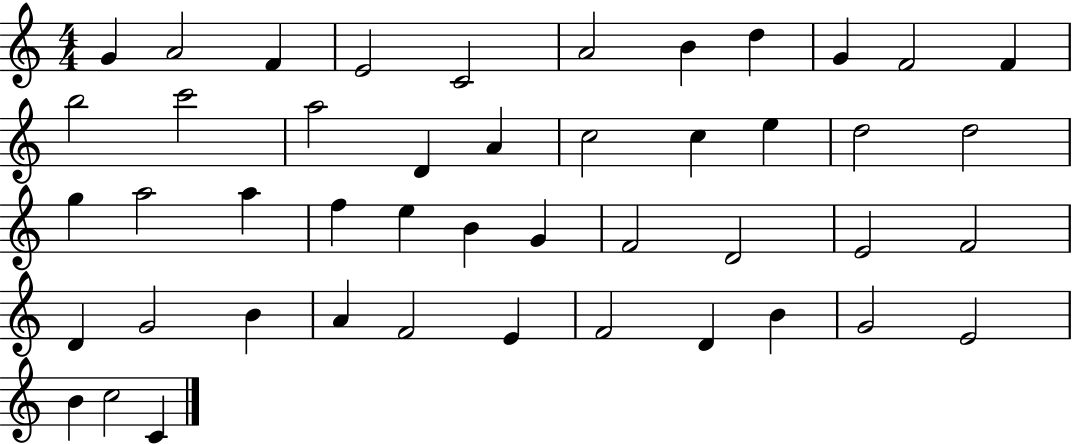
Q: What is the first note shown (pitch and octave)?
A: G4